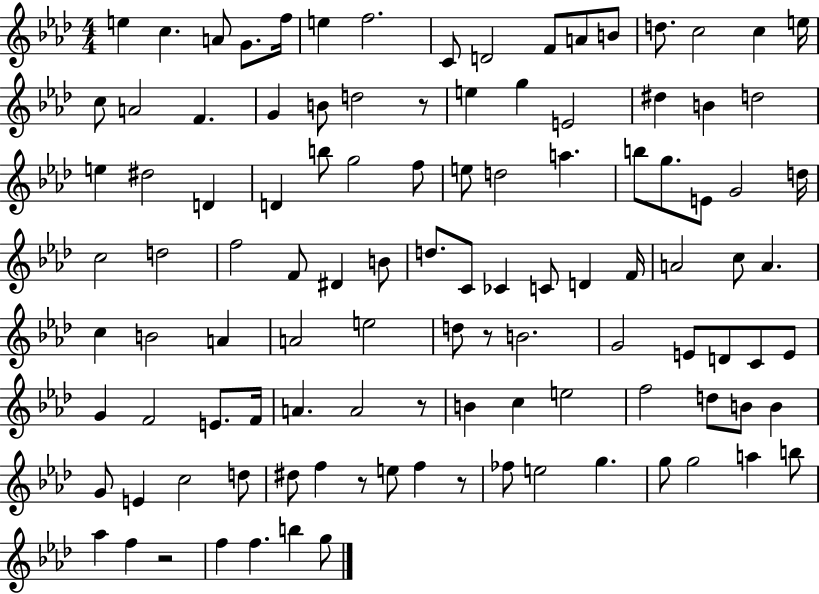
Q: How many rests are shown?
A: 6